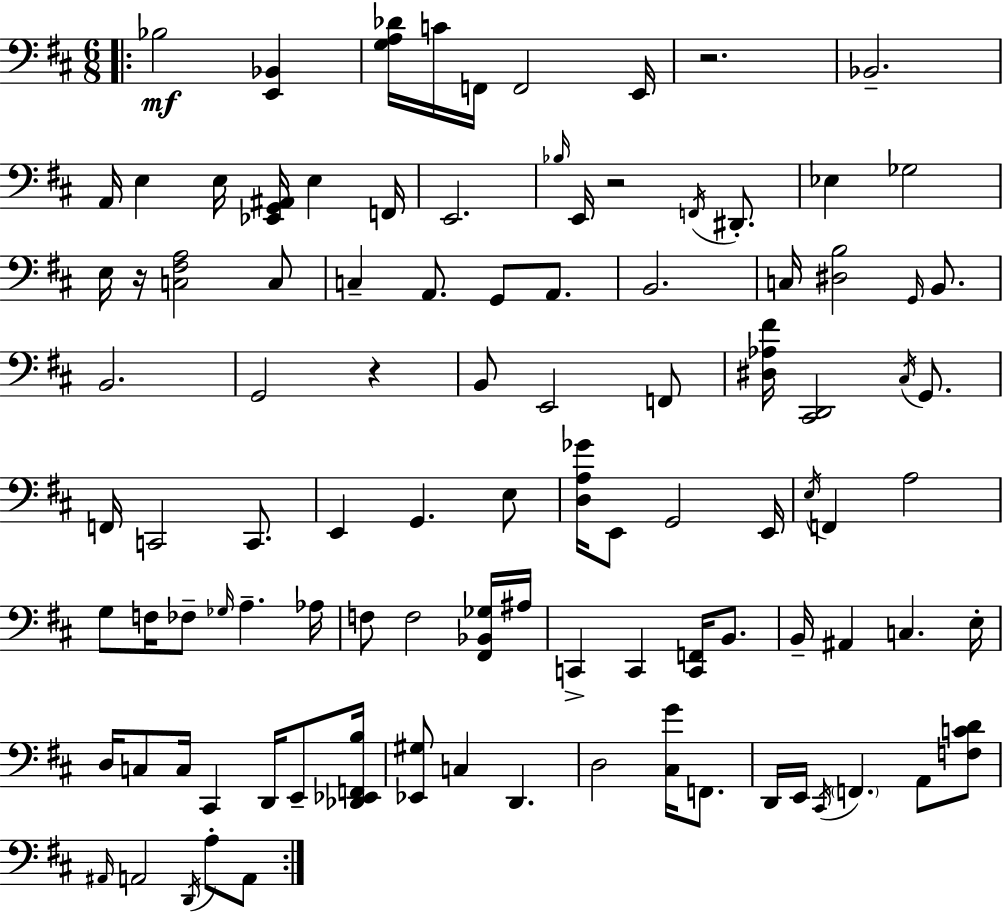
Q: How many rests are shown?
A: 4